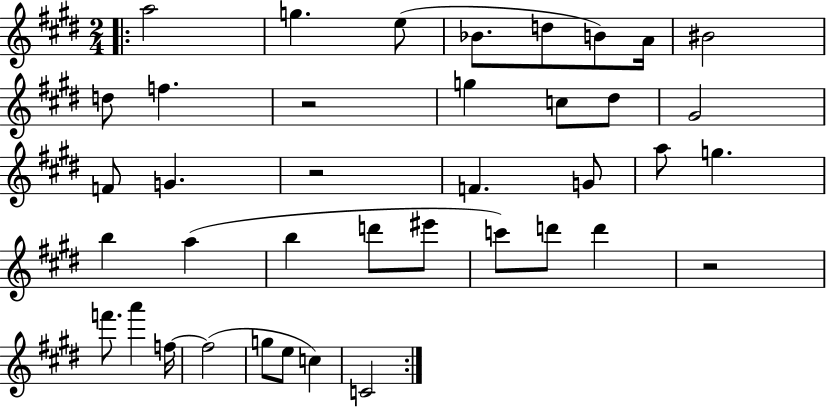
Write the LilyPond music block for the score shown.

{
  \clef treble
  \numericTimeSignature
  \time 2/4
  \key e \major
  \repeat volta 2 { \bar ".|:" a''2 | g''4. e''8( | bes'8. d''8 b'8) a'16 | bis'2 | \break d''8 f''4. | r2 | g''4 c''8 dis''8 | gis'2 | \break f'8 g'4. | r2 | f'4. g'8 | a''8 g''4. | \break b''4 a''4( | b''4 d'''8 eis'''8 | c'''8) d'''8 d'''4 | r2 | \break f'''8. a'''4 f''16~ | f''2( | g''8 e''8 c''4) | c'2 | \break }
}